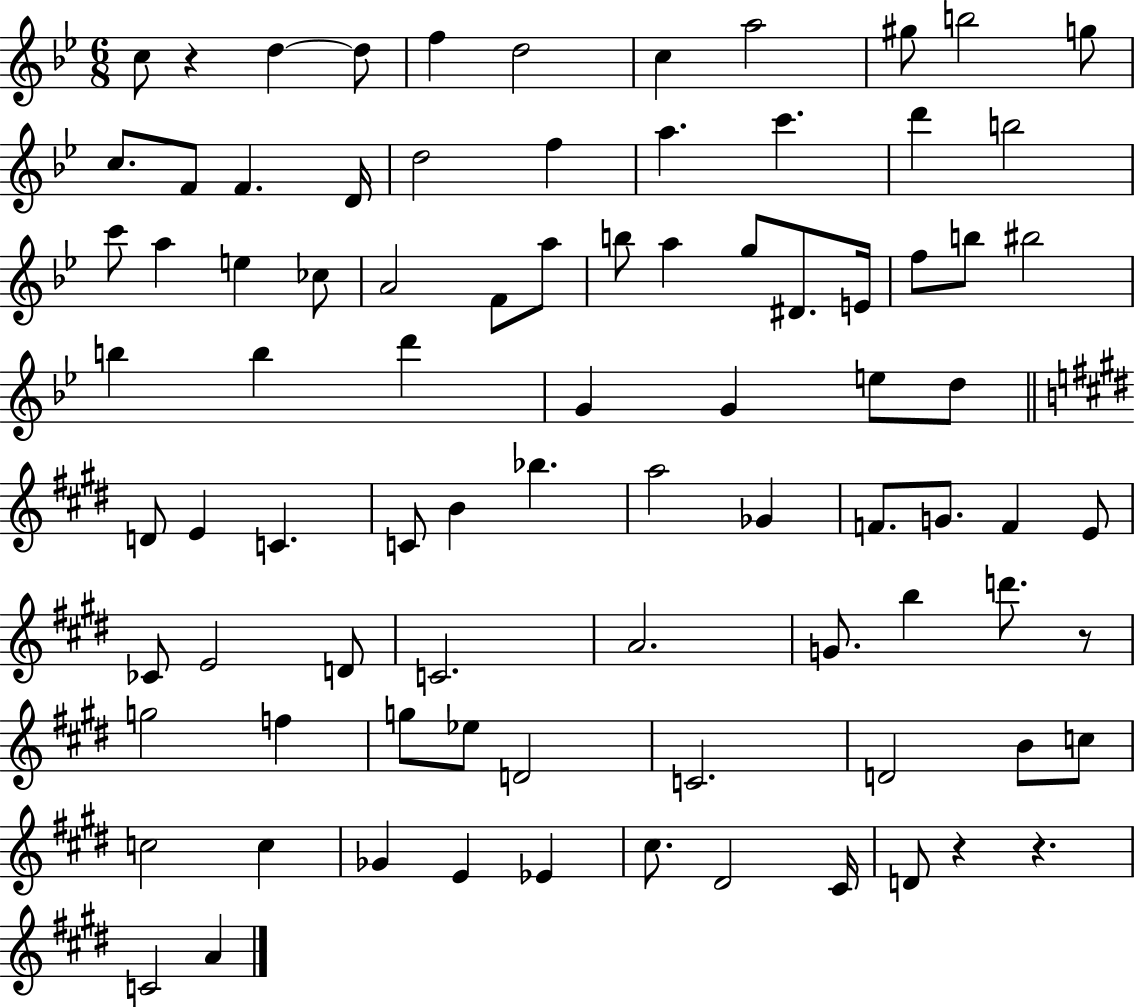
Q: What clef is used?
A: treble